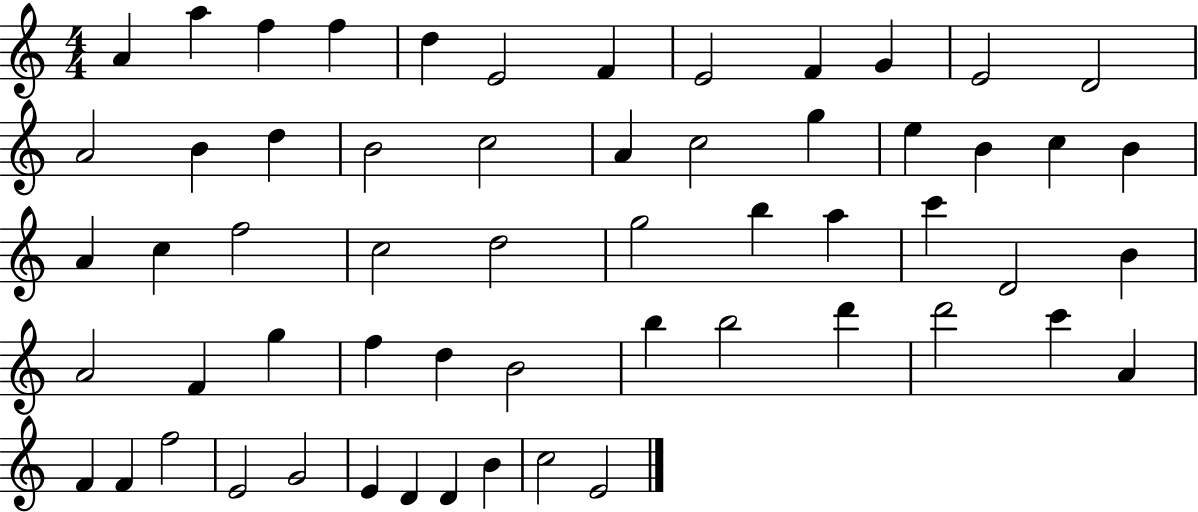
X:1
T:
M:4/4
L:1/8
K:C
A2 a2 f2 f2 | d2 E4 F2 | E4 F2 G2 | E4 D4 |
A4 B2 d2 | B4 c4 | A2 c4 g2 | e2 B2 c2 B2 |
A2 c2 f4 | c4 d4 | g4 b2 a2 | c'2 D4 B2 |
A4 F2 g2 | f2 d2 B4 | b2 b4 d'2 | d'4 c'2 A2 |
F2 F2 f4 | E4 G4 | E2 D2 D2 B2 | c4 E4 |]